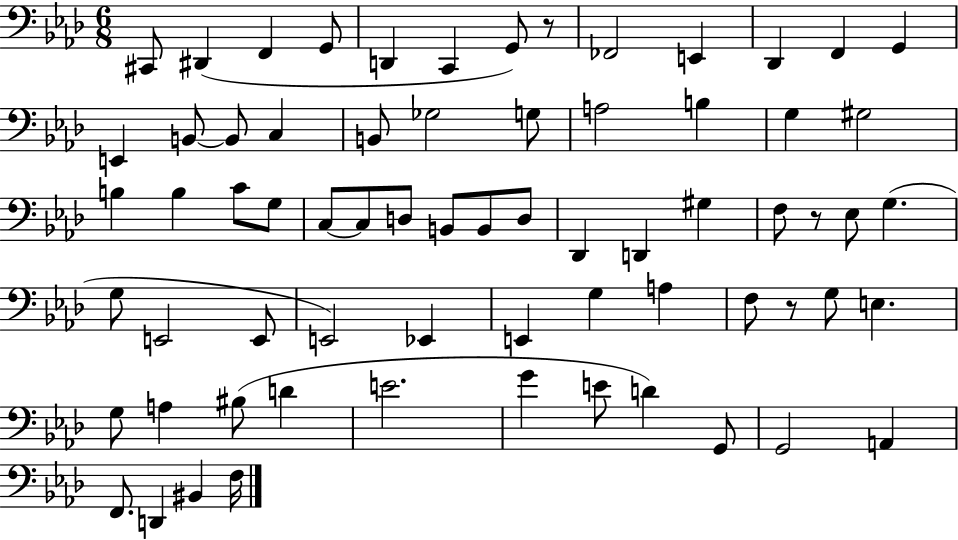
X:1
T:
M:6/8
L:1/8
K:Ab clef=bass
^C,, (^D,,2 F,,2 G,, | =D,,2 C,,2 G,,) z | _F,,4 =E,,2 | D,,2 F,,2 G,,2 |
=E,,2 =B,,- =B,, C,2 | =B,, _G,4 =G, | =A,4 =B,2 | G,2 ^G,4 |
=B,2 =B,2 C G, | C,- C, =D, =B,, =B,, =D, | D,,2 =D,,2 ^G,2 | F, z E, (G,3 |
G, =E,,4 =E,, | =E,,4) _E,,2 | =E,,2 G,2 =A,2 | F, z G, =E,3 |
G, =A,2 (^B, =D2 | =E6 | G2 =E =D2) G,, | G,,4 =A,,2 |
F,,3/2 =D,,2 ^B,,2 F,/2 |]